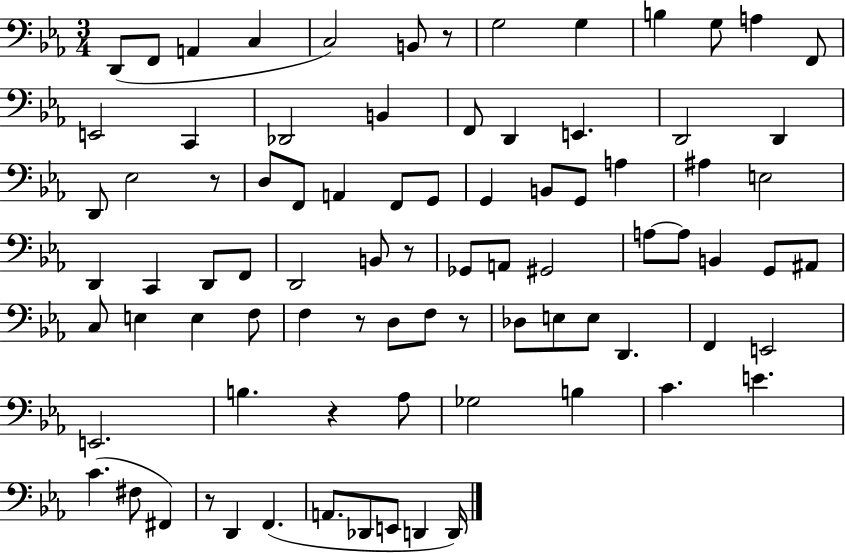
{
  \clef bass
  \numericTimeSignature
  \time 3/4
  \key ees \major
  d,8( f,8 a,4 c4 | c2) b,8 r8 | g2 g4 | b4 g8 a4 f,8 | \break e,2 c,4 | des,2 b,4 | f,8 d,4 e,4. | d,2 d,4 | \break d,8 ees2 r8 | d8 f,8 a,4 f,8 g,8 | g,4 b,8 g,8 a4 | ais4 e2 | \break d,4 c,4 d,8 f,8 | d,2 b,8 r8 | ges,8 a,8 gis,2 | a8~ a8 b,4 g,8 ais,8 | \break c8 e4 e4 f8 | f4 r8 d8 f8 r8 | des8 e8 e8 d,4. | f,4 e,2 | \break e,2. | b4. r4 aes8 | ges2 b4 | c'4. e'4. | \break c'4.( fis8 fis,4) | r8 d,4 f,4.( | a,8. des,8 e,8 d,4 d,16) | \bar "|."
}